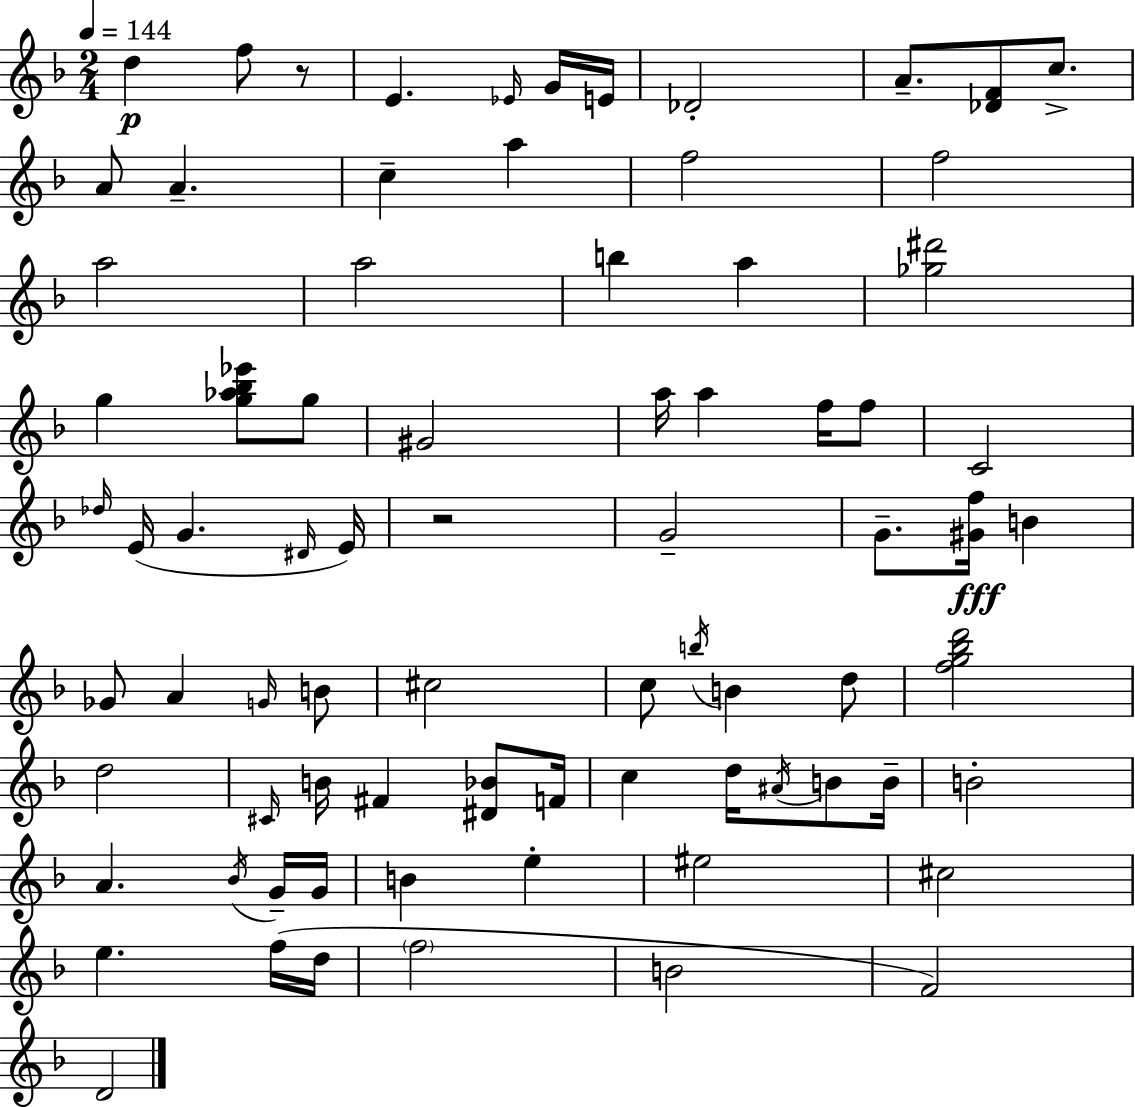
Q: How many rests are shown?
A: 2